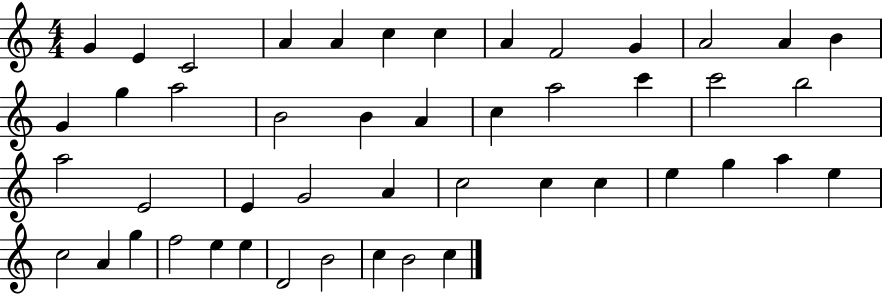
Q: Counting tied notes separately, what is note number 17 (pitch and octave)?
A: B4